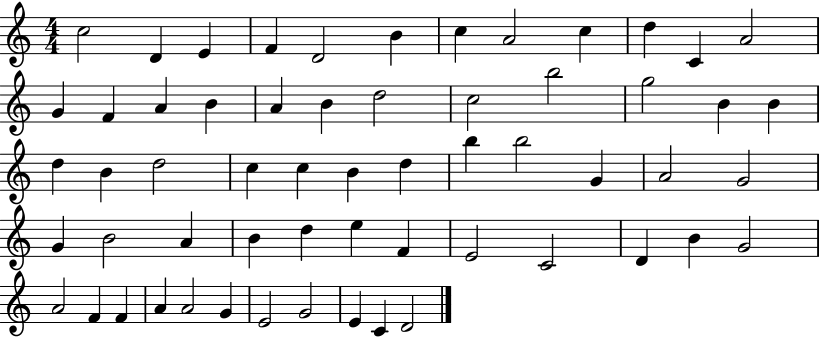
X:1
T:
M:4/4
L:1/8
K:C
c4 D2 E2 | F2 D4 B2 | c2 A4 c2 | d2 C2 A4 |
G2 F2 A2 B2 | A2 B2 d4 | c4 b4 | g4 B2 B2 |
d2 B2 d4 | c2 c2 B2 d2 | b2 b4 G2 | A4 G4 |
G2 B4 A2 | B2 d2 e2 F2 | E4 C4 | D2 B2 G4 |
A4 F2 F2 | A2 A4 G2 | E4 G4 | E2 C2 D4 |]